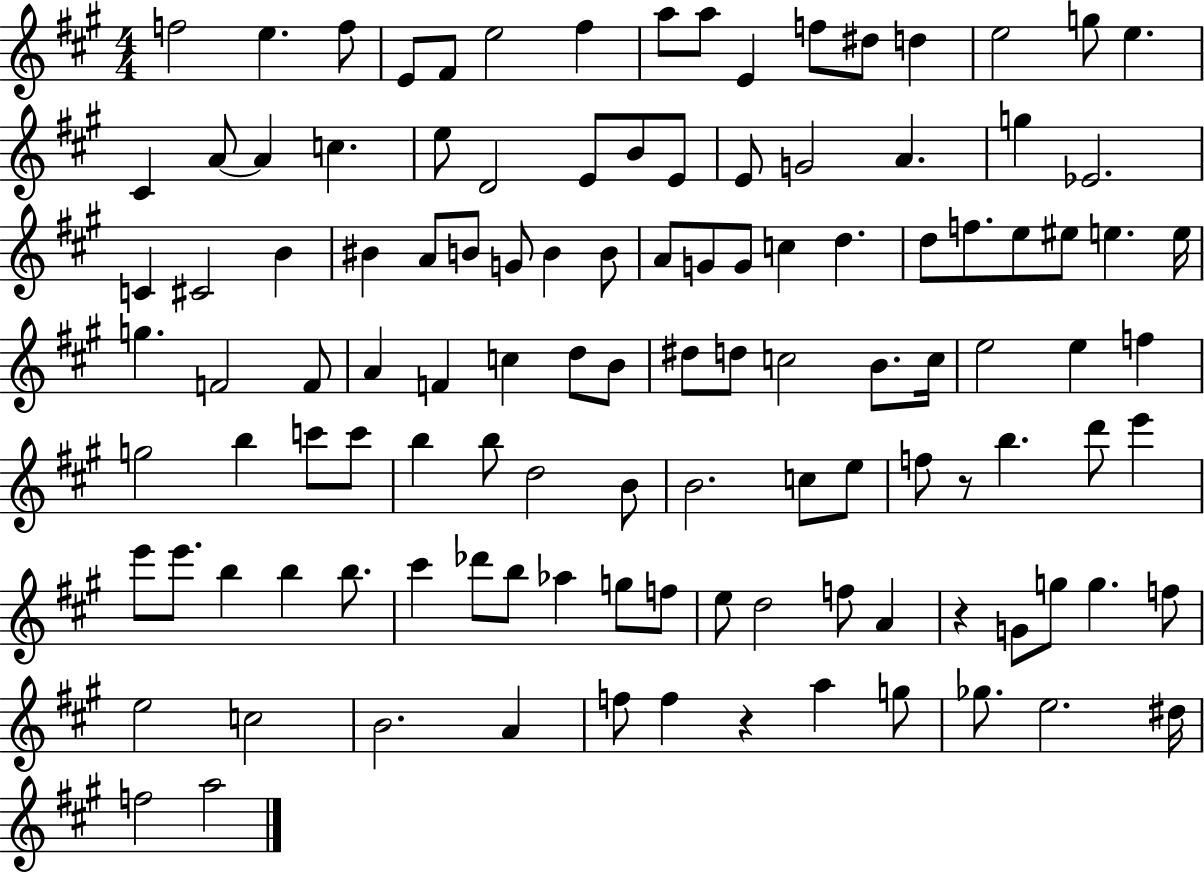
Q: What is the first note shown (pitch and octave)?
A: F5